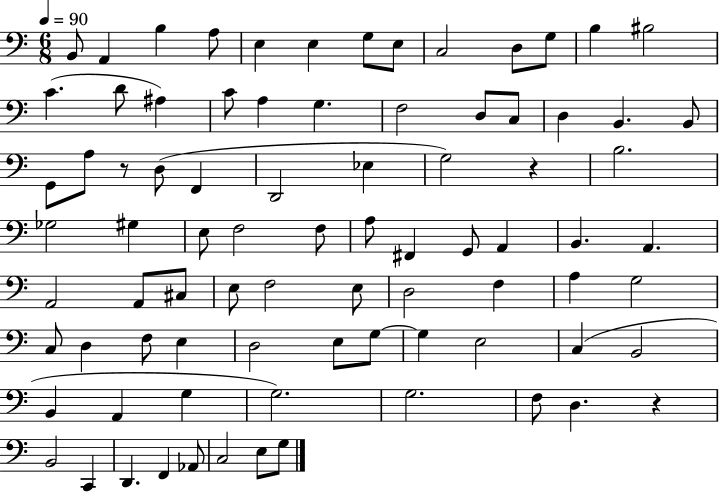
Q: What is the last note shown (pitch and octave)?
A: G3